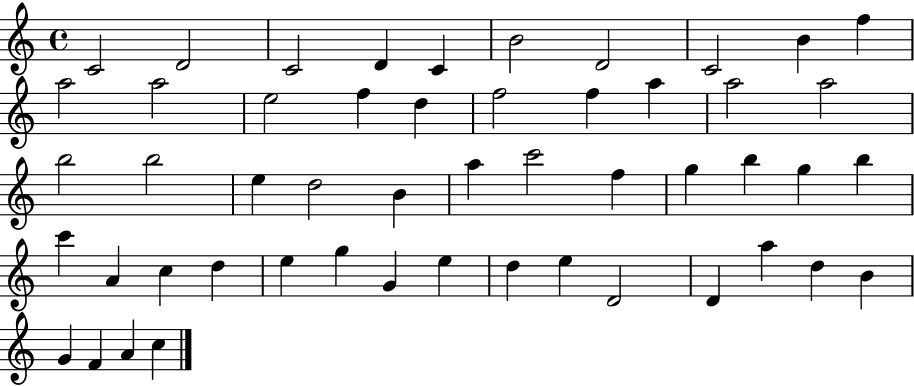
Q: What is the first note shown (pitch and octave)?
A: C4